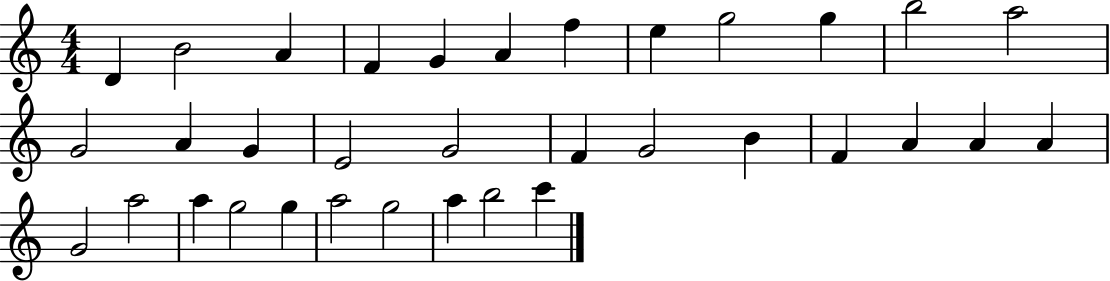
D4/q B4/h A4/q F4/q G4/q A4/q F5/q E5/q G5/h G5/q B5/h A5/h G4/h A4/q G4/q E4/h G4/h F4/q G4/h B4/q F4/q A4/q A4/q A4/q G4/h A5/h A5/q G5/h G5/q A5/h G5/h A5/q B5/h C6/q